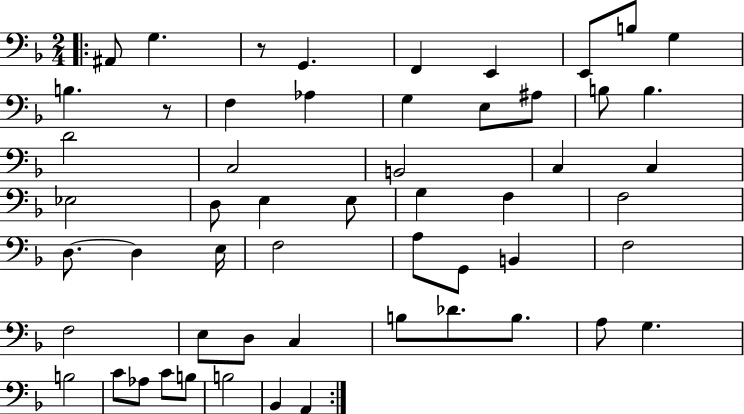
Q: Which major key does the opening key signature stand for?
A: F major